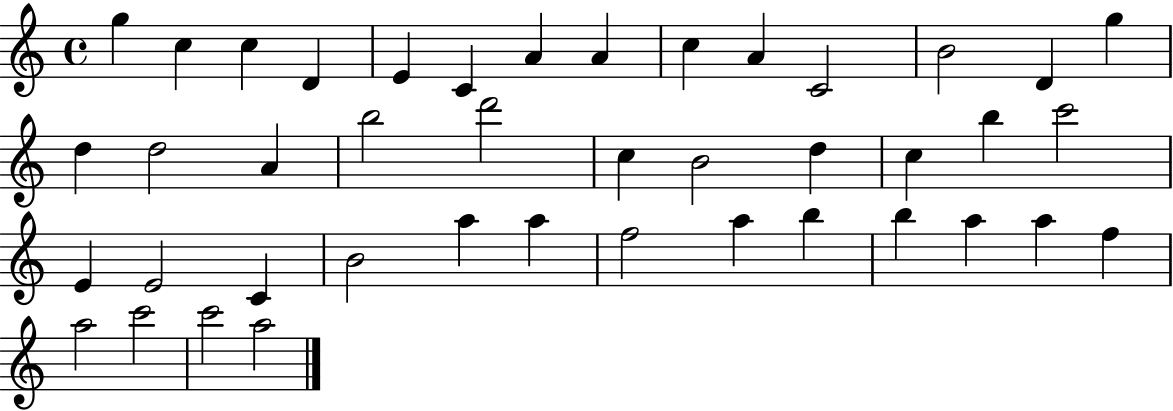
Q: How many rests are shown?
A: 0